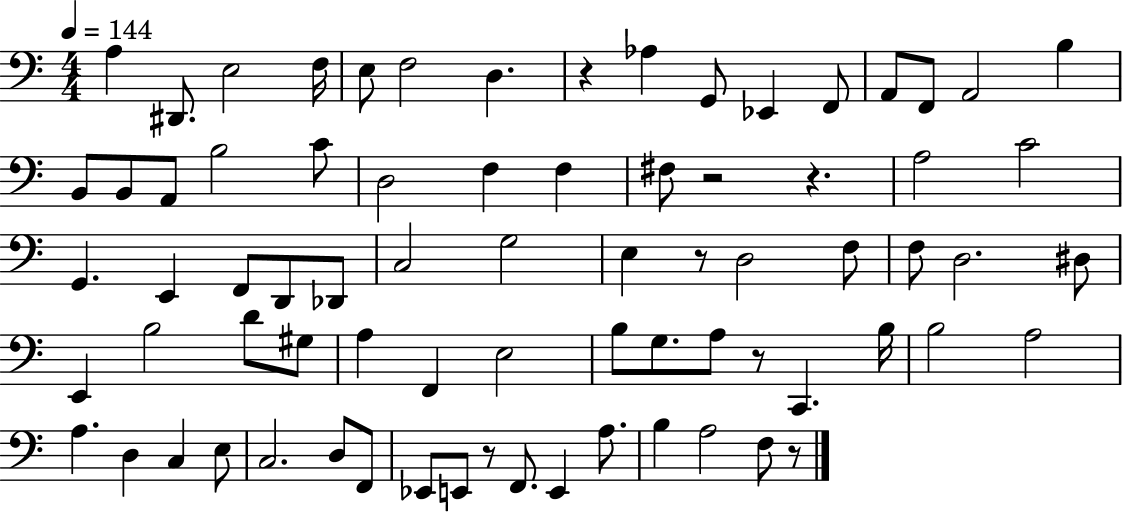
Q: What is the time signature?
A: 4/4